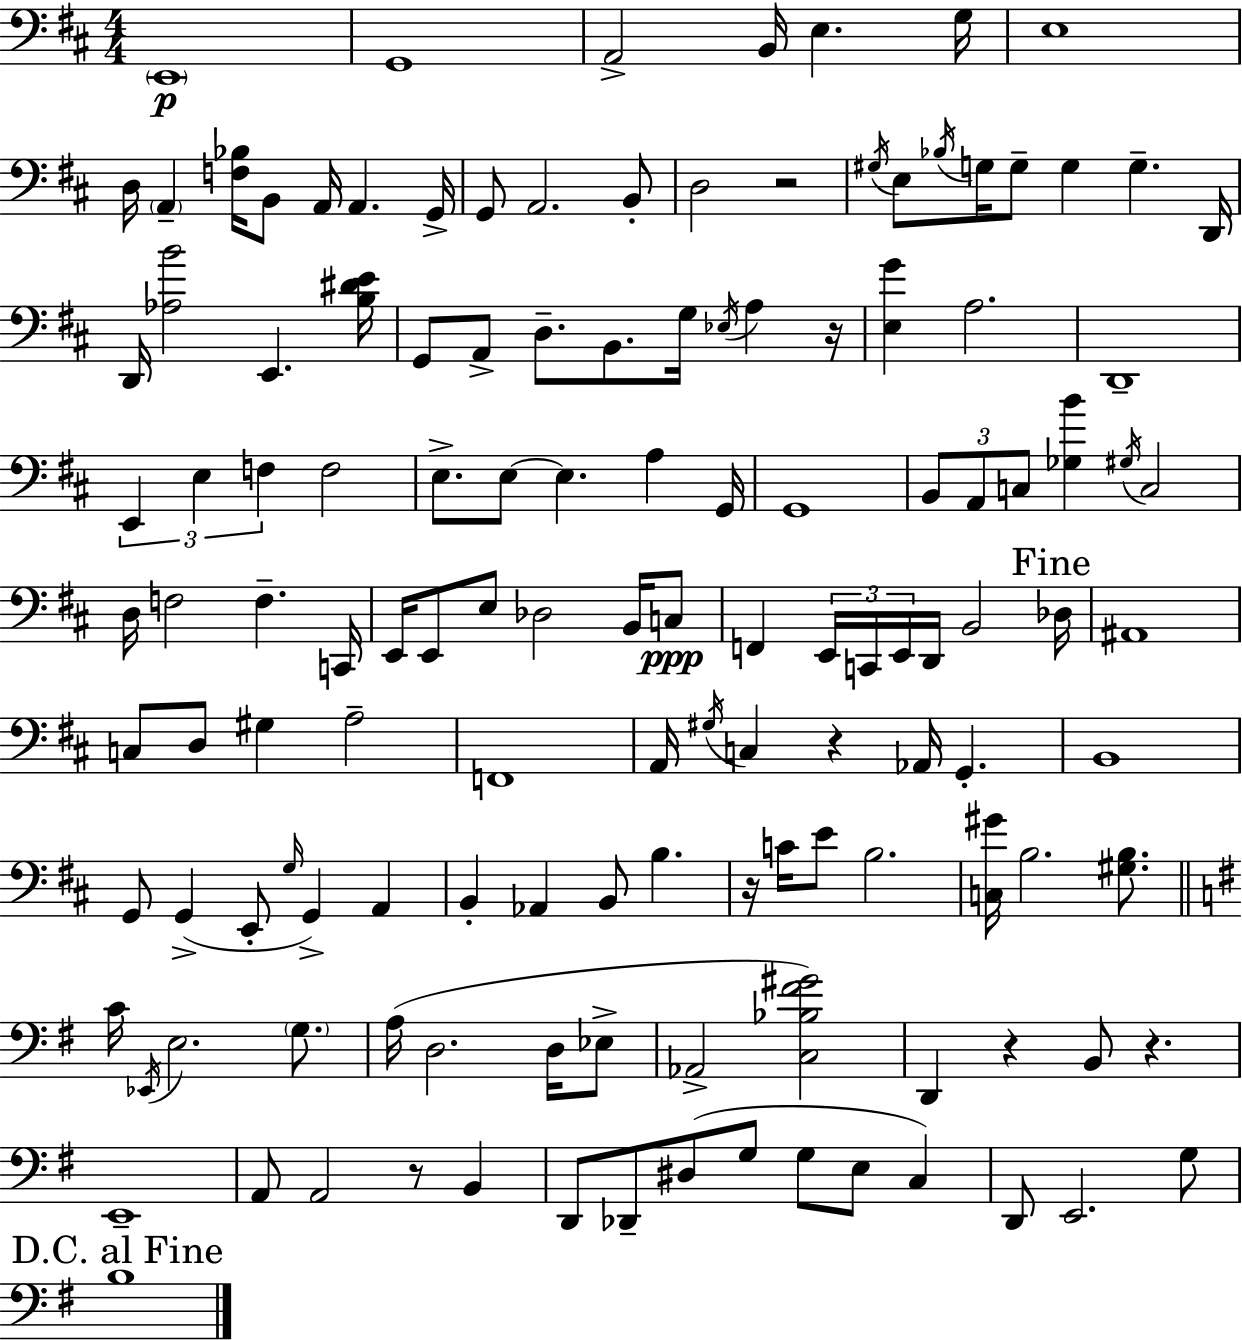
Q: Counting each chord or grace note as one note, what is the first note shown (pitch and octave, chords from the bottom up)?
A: E2